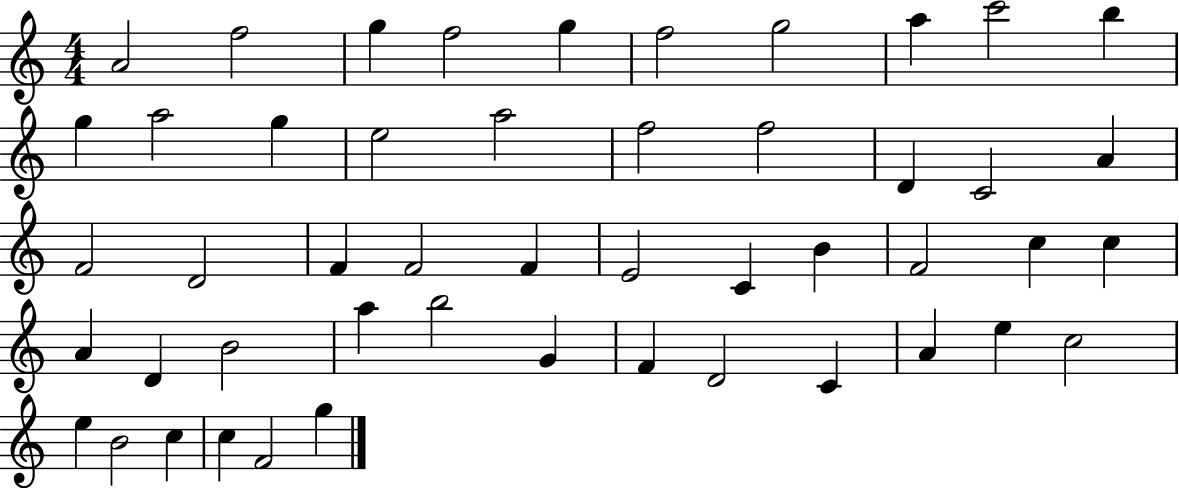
A4/h F5/h G5/q F5/h G5/q F5/h G5/h A5/q C6/h B5/q G5/q A5/h G5/q E5/h A5/h F5/h F5/h D4/q C4/h A4/q F4/h D4/h F4/q F4/h F4/q E4/h C4/q B4/q F4/h C5/q C5/q A4/q D4/q B4/h A5/q B5/h G4/q F4/q D4/h C4/q A4/q E5/q C5/h E5/q B4/h C5/q C5/q F4/h G5/q